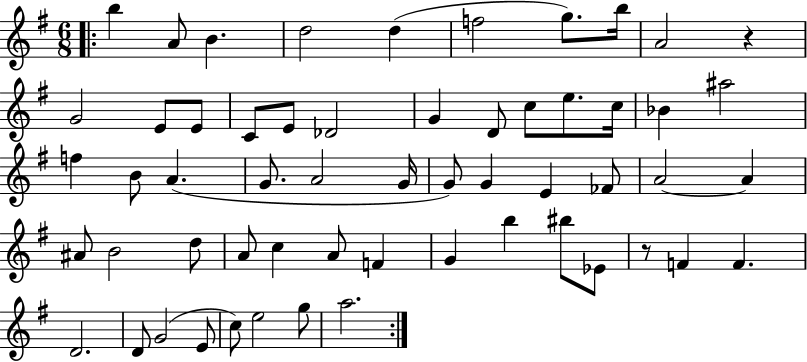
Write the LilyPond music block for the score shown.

{
  \clef treble
  \numericTimeSignature
  \time 6/8
  \key g \major
  \repeat volta 2 { \bar ".|:" b''4 a'8 b'4. | d''2 d''4( | f''2 g''8.) b''16 | a'2 r4 | \break g'2 e'8 e'8 | c'8 e'8 des'2 | g'4 d'8 c''8 e''8. c''16 | bes'4 ais''2 | \break f''4 b'8 a'4.( | g'8. a'2 g'16 | g'8) g'4 e'4 fes'8 | a'2~ a'4 | \break ais'8 b'2 d''8 | a'8 c''4 a'8 f'4 | g'4 b''4 bis''8 ees'8 | r8 f'4 f'4. | \break d'2. | d'8 g'2( e'8 | c''8) e''2 g''8 | a''2. | \break }
}